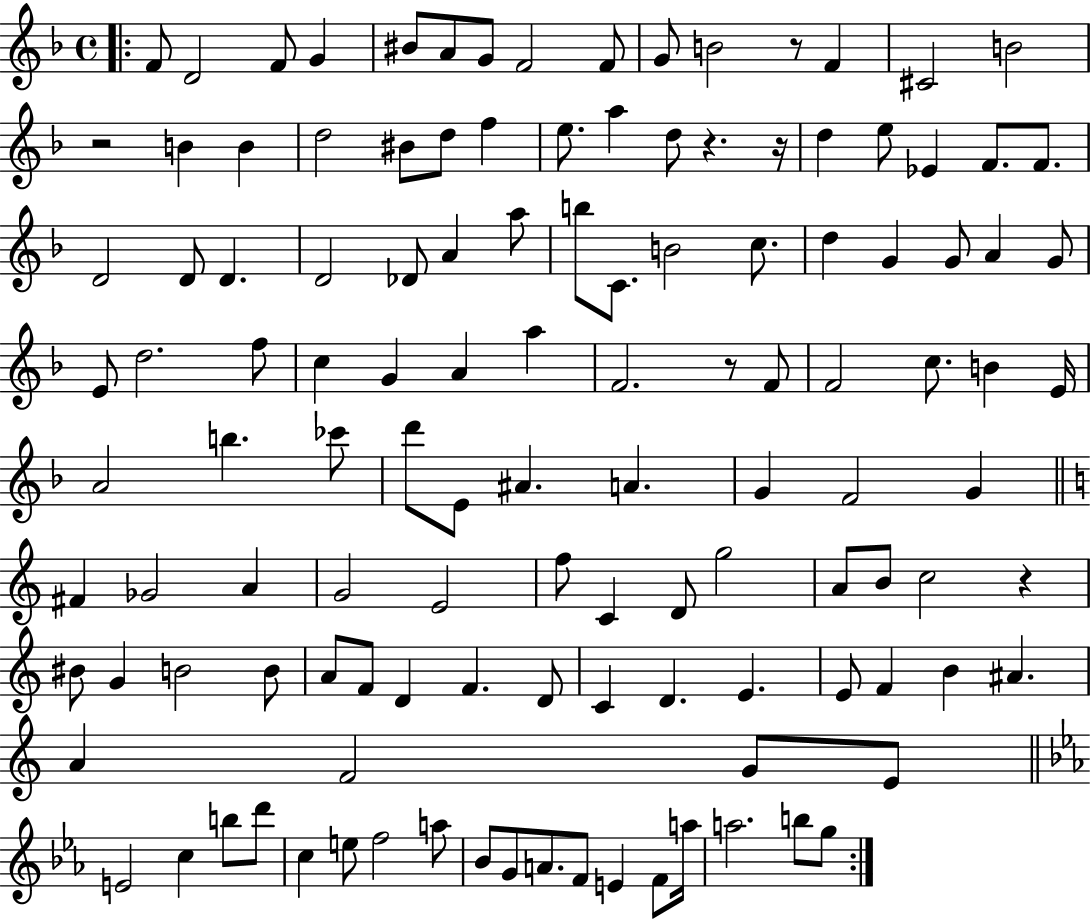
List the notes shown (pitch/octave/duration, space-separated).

F4/e D4/h F4/e G4/q B#4/e A4/e G4/e F4/h F4/e G4/e B4/h R/e F4/q C#4/h B4/h R/h B4/q B4/q D5/h B#4/e D5/e F5/q E5/e. A5/q D5/e R/q. R/s D5/q E5/e Eb4/q F4/e. F4/e. D4/h D4/e D4/q. D4/h Db4/e A4/q A5/e B5/e C4/e. B4/h C5/e. D5/q G4/q G4/e A4/q G4/e E4/e D5/h. F5/e C5/q G4/q A4/q A5/q F4/h. R/e F4/e F4/h C5/e. B4/q E4/s A4/h B5/q. Cb6/e D6/e E4/e A#4/q. A4/q. G4/q F4/h G4/q F#4/q Gb4/h A4/q G4/h E4/h F5/e C4/q D4/e G5/h A4/e B4/e C5/h R/q B#4/e G4/q B4/h B4/e A4/e F4/e D4/q F4/q. D4/e C4/q D4/q. E4/q. E4/e F4/q B4/q A#4/q. A4/q F4/h G4/e E4/e E4/h C5/q B5/e D6/e C5/q E5/e F5/h A5/e Bb4/e G4/e A4/e. F4/e E4/q F4/e A5/s A5/h. B5/e G5/e